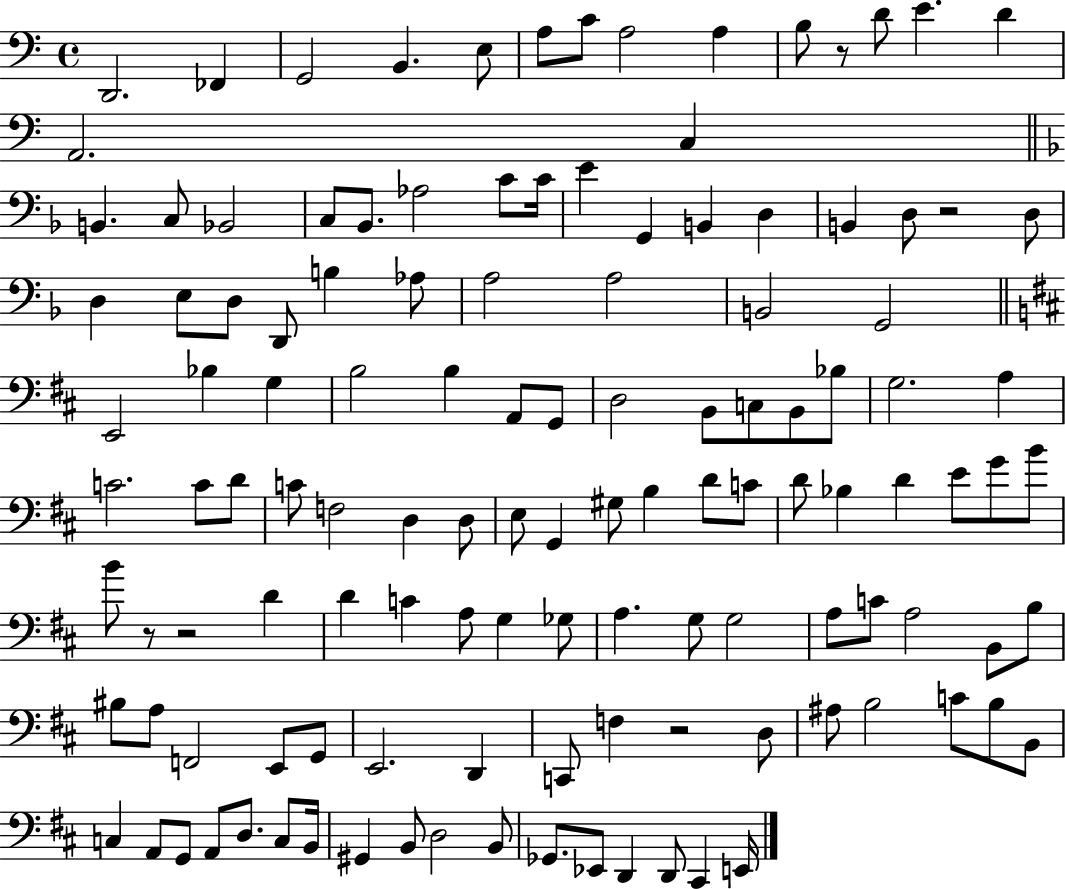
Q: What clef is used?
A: bass